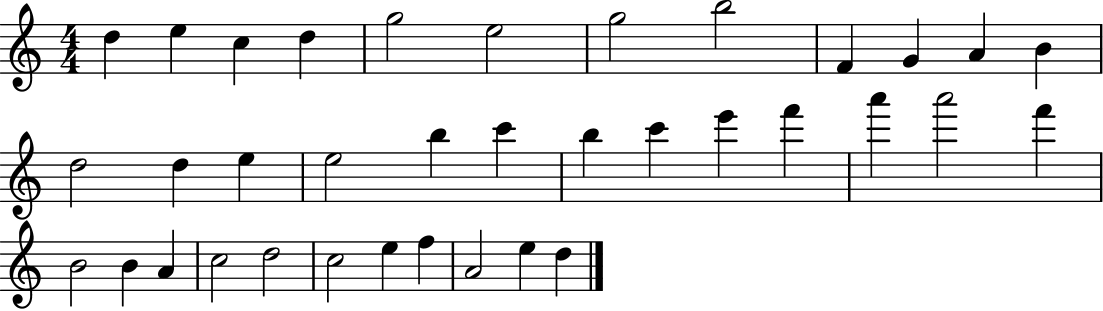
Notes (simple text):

D5/q E5/q C5/q D5/q G5/h E5/h G5/h B5/h F4/q G4/q A4/q B4/q D5/h D5/q E5/q E5/h B5/q C6/q B5/q C6/q E6/q F6/q A6/q A6/h F6/q B4/h B4/q A4/q C5/h D5/h C5/h E5/q F5/q A4/h E5/q D5/q